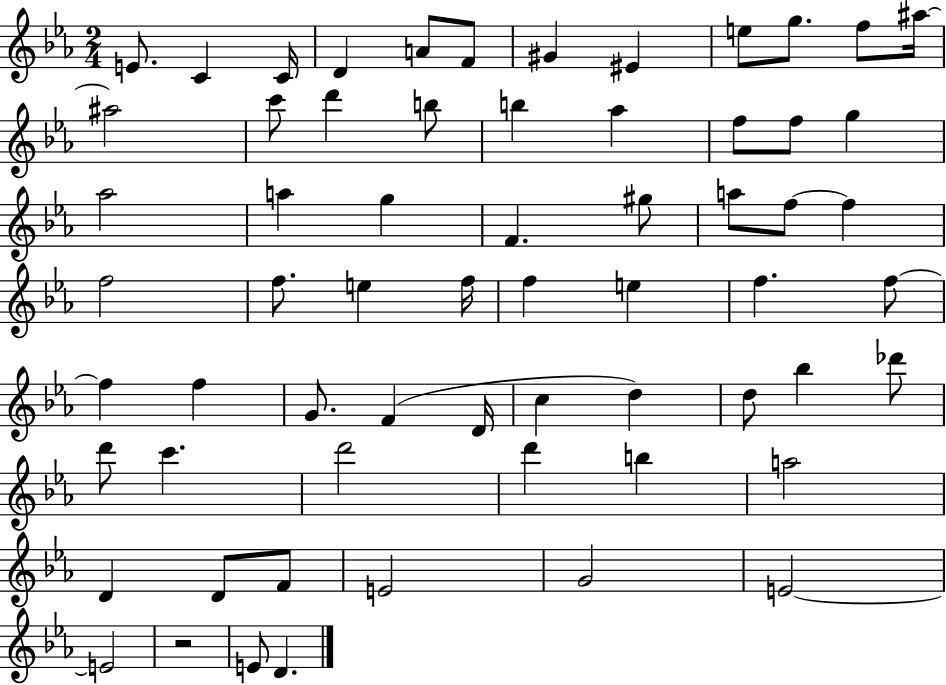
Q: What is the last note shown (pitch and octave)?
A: D4